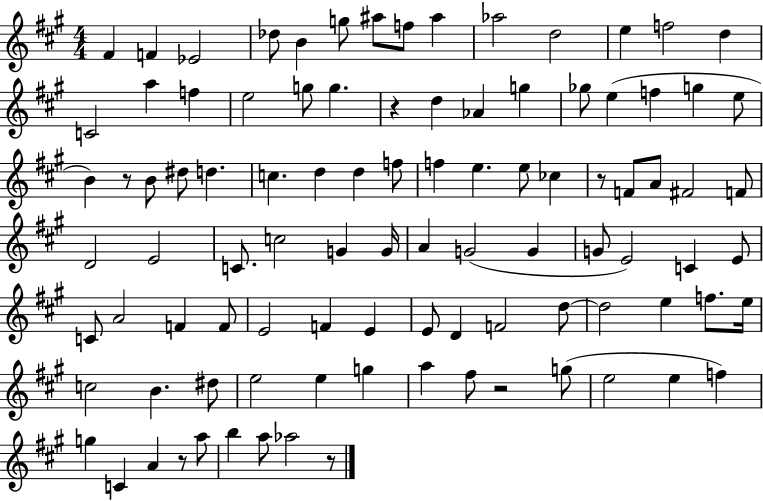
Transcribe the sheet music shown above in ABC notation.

X:1
T:
M:4/4
L:1/8
K:A
F2 =F2 _E4 | _d B2 =g ^a =f ^a2 | _a4 d4 | e2 =f4 d2 |
=C4 a2 =f2 | e4 =g =g3 | z2 d2 _A2 =g2 | _g (e2 =f2 =g2 e |
B2) z B ^d =d3 | =c3 d2 d2 =f | =f2 e3 e _c2 | z =F A ^F4 =F |
D4 E4 | =C3/2 =c4 =G2 =G/2 | A2 (=G4 =G2 | =G E4) =C2 E |
=C A4 =F2 =F | E4 =F2 E2 | E D2 =F4 d- | d4 e2 =f3/2 e/2 |
=c4 B3 ^d | e4 e2 =g2 | a2 f z4 (=g | e4 e2 =f2) |
=g2 =C2 A2 z a | b2 a _a4 z |]